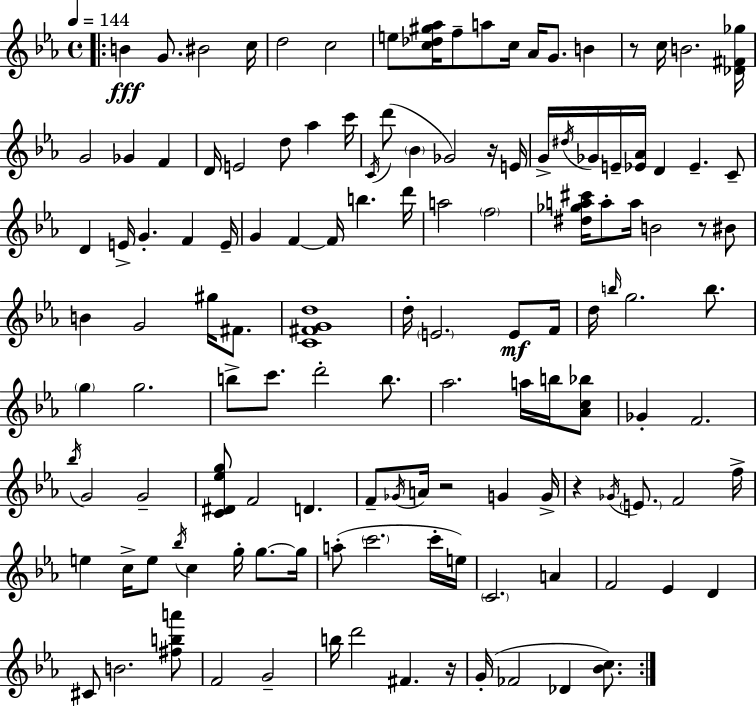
{
  \clef treble
  \time 4/4
  \defaultTimeSignature
  \key c \minor
  \tempo 4 = 144
  \repeat volta 2 { \bar ".|:" b'4\fff g'8. bis'2 c''16 | d''2 c''2 | e''8 <c'' des'' gis'' aes''>16 f''8-- a''8 c''16 aes'16 g'8. b'4 | r8 c''16 b'2. <des' fis' ges''>16 | \break g'2 ges'4 f'4 | d'16 e'2 d''8 aes''4 c'''16 | \acciaccatura { c'16 }( d'''8 \parenthesize bes'4 ges'2) r16 e'16 | g'16-> \acciaccatura { dis''16 } ges'16 e'16-- <ees' aes'>16 d'4 ees'4.-- c'8-- | \break d'4 e'16-> g'4.-. f'4 e'16-- | g'4 f'4~ f'16 b''4. d'''16 | a''2 \parenthesize f''2 | <dis'' ges'' a'' cis'''>16 a''8-. a''16 b'2 r8 bis'8 | \break b'4 g'2 gis''16 fis'8. | <c' fis' g' d''>1 | d''16-. \parenthesize e'2. e'8\mf f'16 | d''16 \grace { b''16 } g''2. b''8. | \break \parenthesize g''4 g''2. | b''8-> c'''8. d'''2-. b''8. | aes''2. a''16 b''16 <aes' c'' bes''>8 | ges'4-. f'2. | \break \acciaccatura { bes''16 } g'2 g'2-- | <c' dis' ees'' g''>8 f'2 d'4. | f'8-- \acciaccatura { ges'16 } a'16 r2 g'4 g'16-> | r4 \acciaccatura { ges'16 } \parenthesize e'8. f'2 f''16-> | \break e''4 c''16-> e''8 \acciaccatura { bes''16 } c''4 g''16-. g''8.~ g''16 | a''8-.( \parenthesize c'''2. c'''16-. e''16) | \parenthesize c'2. a'4 | f'2 ees'4 d'4 | \break cis'8 b'2. <fis'' b'' a'''>8 | f'2 g'2-- | b''16 d'''2 fis'4. r16 | g'16-.( fes'2 des'4 <bes' c''>8.) | \break }
}